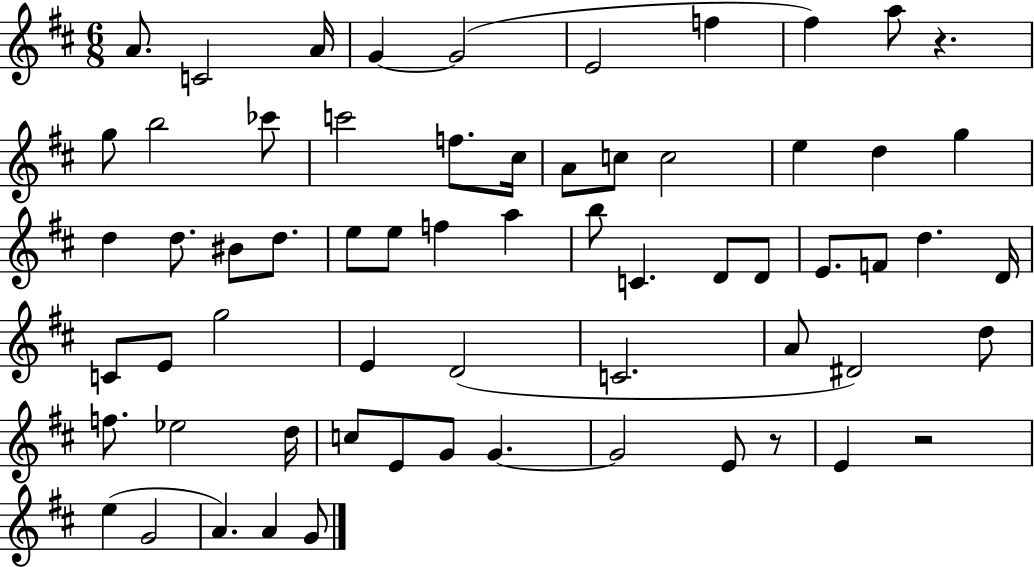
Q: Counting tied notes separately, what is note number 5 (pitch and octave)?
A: G4